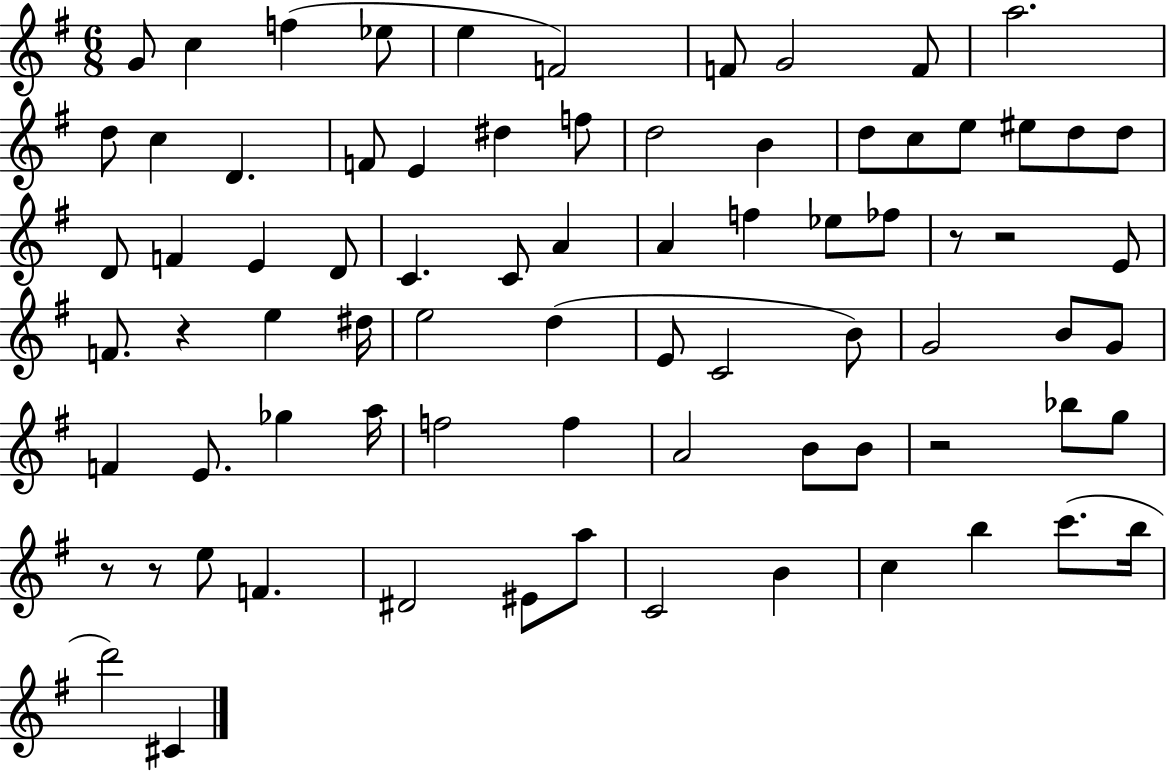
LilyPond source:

{
  \clef treble
  \numericTimeSignature
  \time 6/8
  \key g \major
  g'8 c''4 f''4( ees''8 | e''4 f'2) | f'8 g'2 f'8 | a''2. | \break d''8 c''4 d'4. | f'8 e'4 dis''4 f''8 | d''2 b'4 | d''8 c''8 e''8 eis''8 d''8 d''8 | \break d'8 f'4 e'4 d'8 | c'4. c'8 a'4 | a'4 f''4 ees''8 fes''8 | r8 r2 e'8 | \break f'8. r4 e''4 dis''16 | e''2 d''4( | e'8 c'2 b'8) | g'2 b'8 g'8 | \break f'4 e'8. ges''4 a''16 | f''2 f''4 | a'2 b'8 b'8 | r2 bes''8 g''8 | \break r8 r8 e''8 f'4. | dis'2 eis'8 a''8 | c'2 b'4 | c''4 b''4 c'''8.( b''16 | \break d'''2) cis'4 | \bar "|."
}